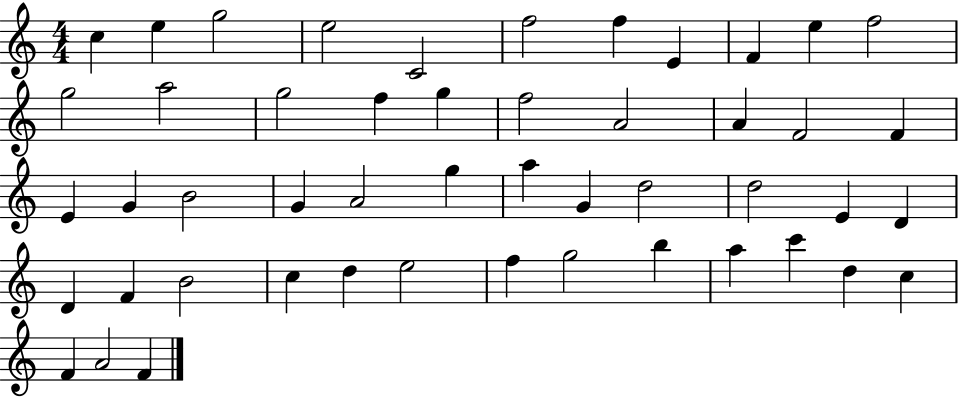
X:1
T:
M:4/4
L:1/8
K:C
c2 e2 g4 | e4 C4 | f4 f2 E2 | F2 e2 f4 |
g4 a4 | g4 f2 g2 | f4 A4 | A2 F4 F2 |
E2 G2 B4 | G2 A4 g2 | a2 G2 d4 | d4 E2 D2 |
D2 F2 B4 | c2 d2 e4 | f2 g4 b2 | a2 c'2 d2 c2 |
F2 A4 F2 |]